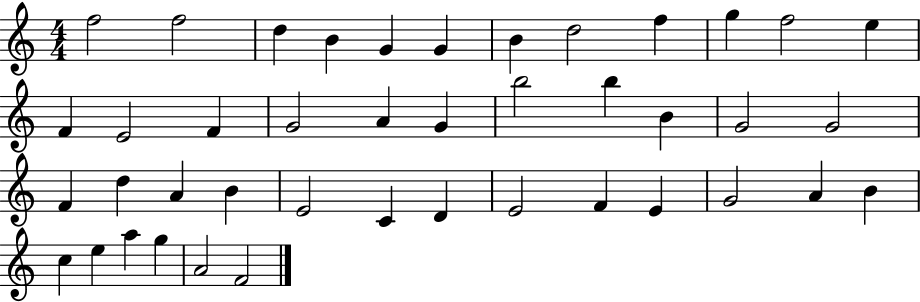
F5/h F5/h D5/q B4/q G4/q G4/q B4/q D5/h F5/q G5/q F5/h E5/q F4/q E4/h F4/q G4/h A4/q G4/q B5/h B5/q B4/q G4/h G4/h F4/q D5/q A4/q B4/q E4/h C4/q D4/q E4/h F4/q E4/q G4/h A4/q B4/q C5/q E5/q A5/q G5/q A4/h F4/h